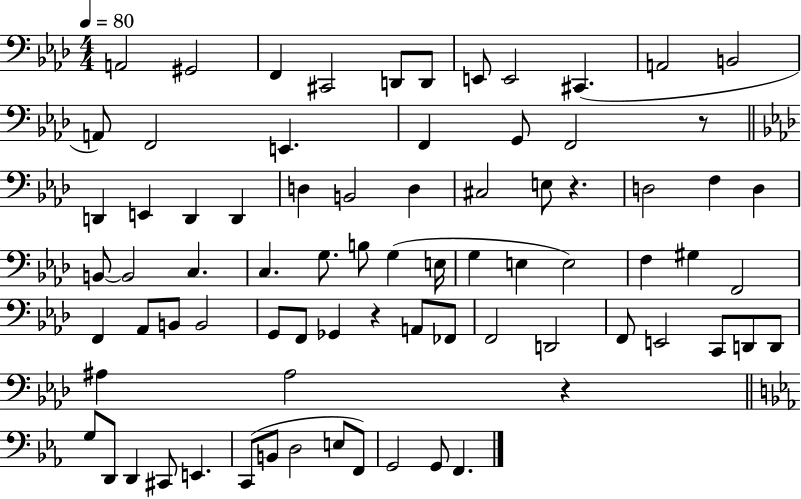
{
  \clef bass
  \numericTimeSignature
  \time 4/4
  \key aes \major
  \tempo 4 = 80
  a,2 gis,2 | f,4 cis,2 d,8 d,8 | e,8 e,2 cis,4.( | a,2 b,2 | \break a,8) f,2 e,4. | f,4 g,8 f,2 r8 | \bar "||" \break \key aes \major d,4 e,4 d,4 d,4 | d4 b,2 d4 | cis2 e8 r4. | d2 f4 d4 | \break b,8~ b,2 c4. | c4. g8. b8 g4( e16 | g4 e4 e2) | f4 gis4 f,2 | \break f,4 aes,8 b,8 b,2 | g,8 f,8 ges,4 r4 a,8 fes,8 | f,2 d,2 | f,8 e,2 c,8 d,8 d,8 | \break ais4 ais2 r4 | \bar "||" \break \key ees \major g8 d,8 d,4 cis,8 e,4. | c,8( b,8 d2 e8 f,8) | g,2 g,8 f,4. | \bar "|."
}